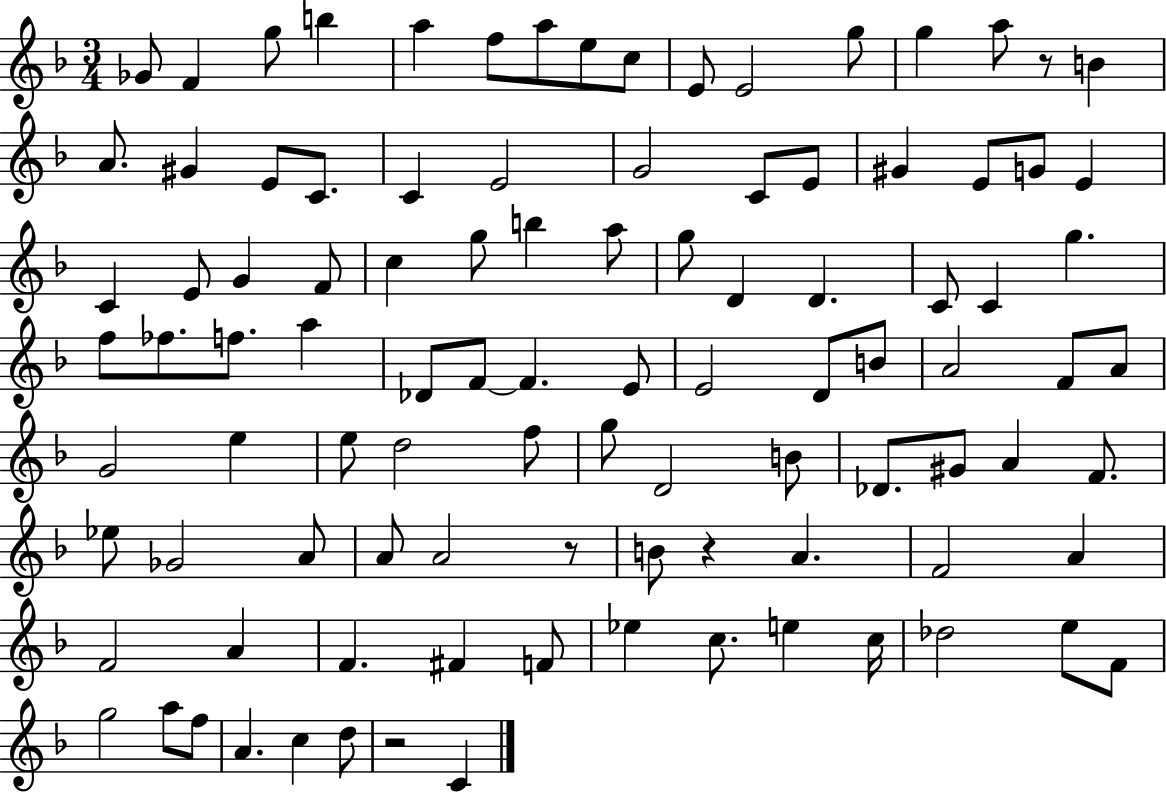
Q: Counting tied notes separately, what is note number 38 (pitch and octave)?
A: D4